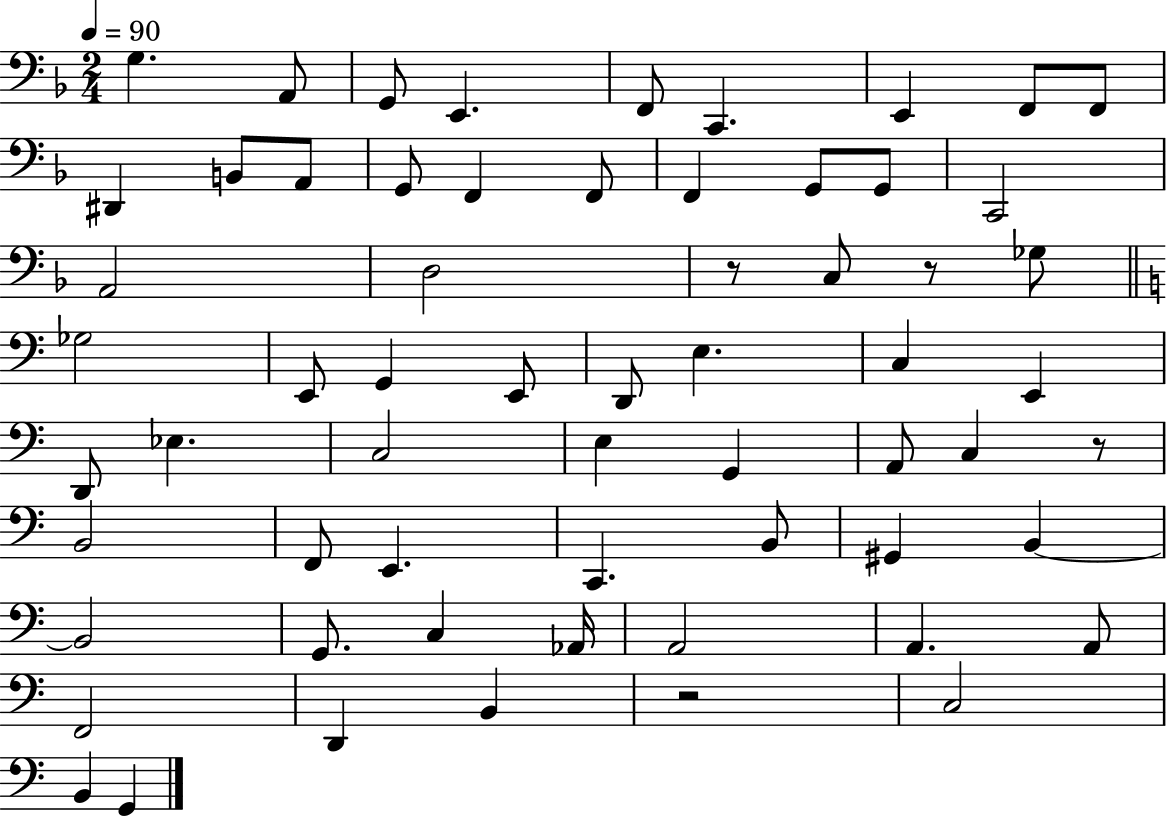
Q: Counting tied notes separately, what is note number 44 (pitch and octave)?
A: G#2